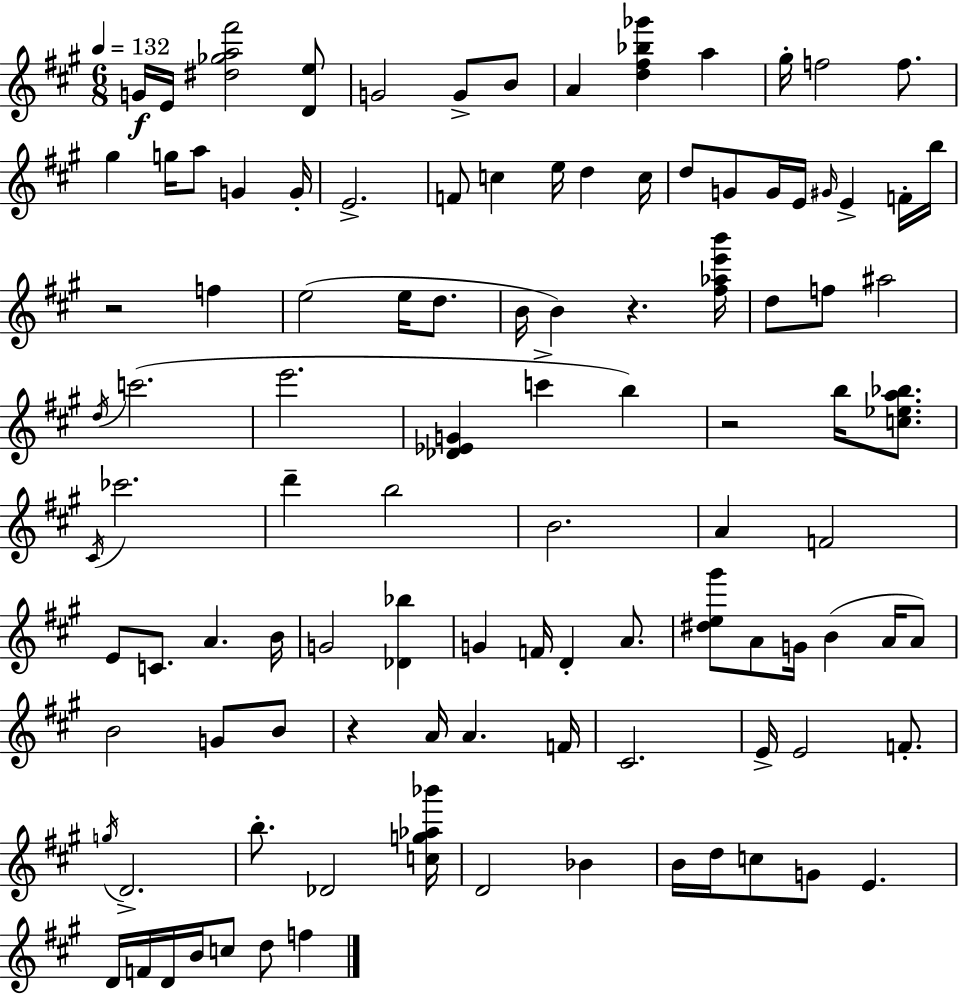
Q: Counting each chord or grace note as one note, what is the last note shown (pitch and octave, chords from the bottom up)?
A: F5